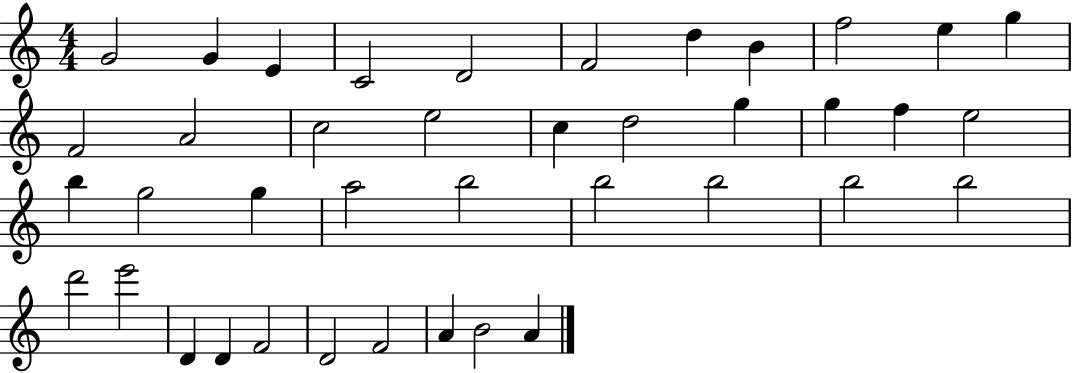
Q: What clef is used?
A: treble